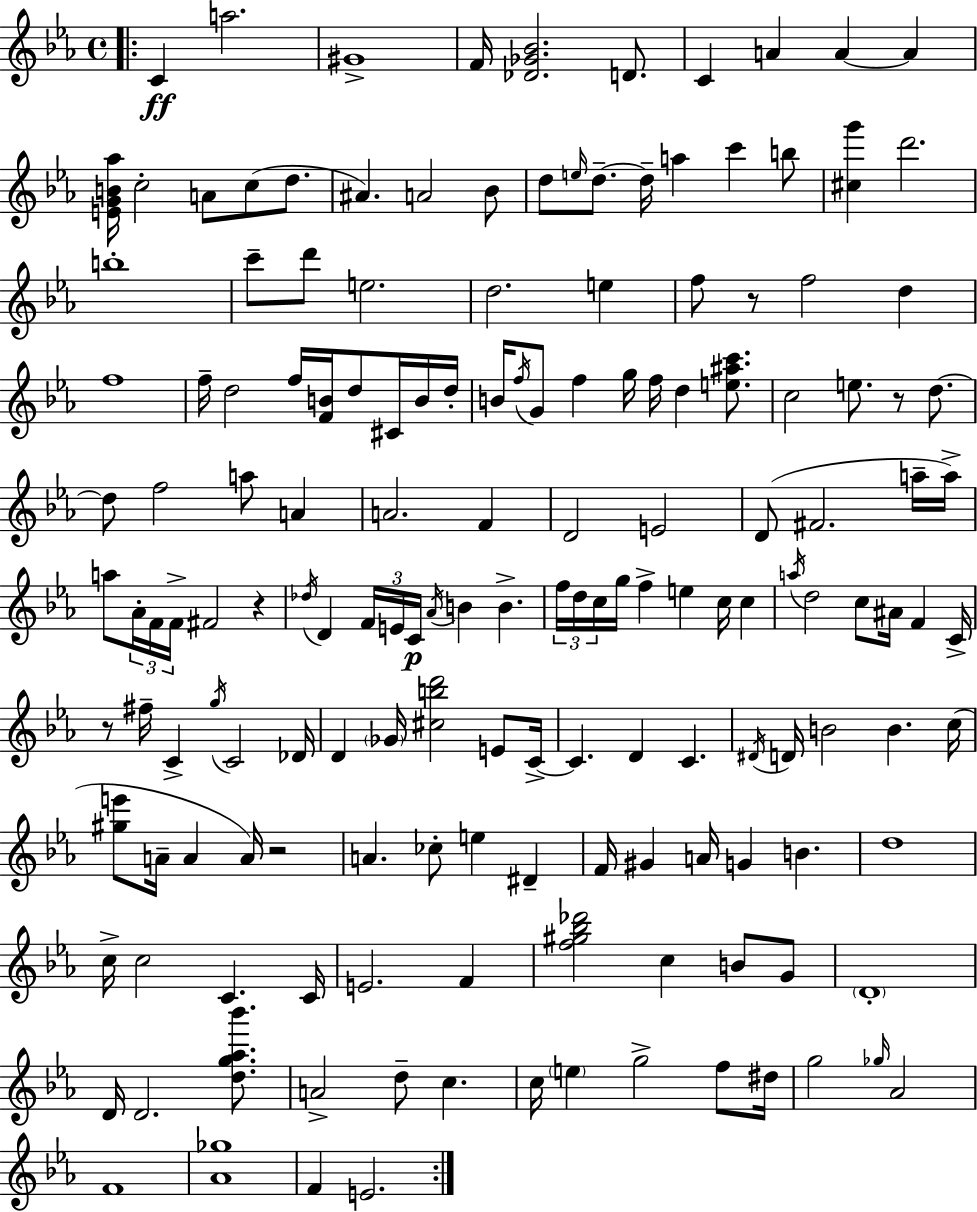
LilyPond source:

{
  \clef treble
  \time 4/4
  \defaultTimeSignature
  \key c \minor
  \repeat volta 2 { \bar ".|:" c'4\ff a''2. | gis'1-> | f'16 <des' ges' bes'>2. d'8. | c'4 a'4 a'4~ a'4 | \break <e' g' b' aes''>16 c''2-. a'8 c''8( d''8. | ais'4.) a'2 bes'8 | d''8 \grace { e''16 } d''8.--~ d''16-- a''4 c'''4 b''8 | <cis'' g'''>4 d'''2. | \break b''1-. | c'''8-- d'''8 e''2. | d''2. e''4 | f''8 r8 f''2 d''4 | \break f''1 | f''16-- d''2 f''16 <f' b'>16 d''8 cis'16 b'16 d''16-. | b'16 \acciaccatura { f''16 } g'8 f''4 g''16 f''16 d''4 <e'' ais'' c'''>8. | c''2 e''8. r8 d''8.~ | \break d''8 f''2 a''8 a'4 | a'2. f'4 | d'2 e'2 | d'8( fis'2. a''16-- a''16->) | \break a''8 \tuplet 3/2 { aes'16-. f'16 f'16-> } fis'2 r4 | \acciaccatura { des''16 } d'4 \tuplet 3/2 { f'16 e'16 c'16\p } \acciaccatura { aes'16 } b'4 b'4.-> | \tuplet 3/2 { f''16 d''16 c''16 } g''16 f''4-> e''4 c''16 c''4 | \acciaccatura { a''16 } d''2 c''8 ais'16 f'4 c'16-> | \break r8 fis''16-- c'4-> \acciaccatura { g''16 } c'2 des'16 | d'4 \parenthesize ges'16 <cis'' b'' d'''>2 e'8 c'16->~ | c'4. d'4 c'4. | \acciaccatura { dis'16 } d'16 b'2 b'4. c''16( | \break <gis'' e'''>8 a'16-- a'4 a'16) r2 | a'4. ces''8-. e''4 dis'4-- | f'16 gis'4 a'16 g'4 b'4. | d''1 | \break c''16-> c''2 c'4. c'16 | e'2. f'4 | <f'' gis'' bes'' des'''>2 c''4 b'8 g'8 | \parenthesize d'1-. | \break d'16 d'2. <d'' g'' aes'' bes'''>8. | a'2-> d''8-- c''4. | c''16 \parenthesize e''4 g''2-> f''8 dis''16 | g''2 \grace { ges''16 } aes'2 | \break f'1 | <aes' ges''>1 | f'4 e'2. | }
}